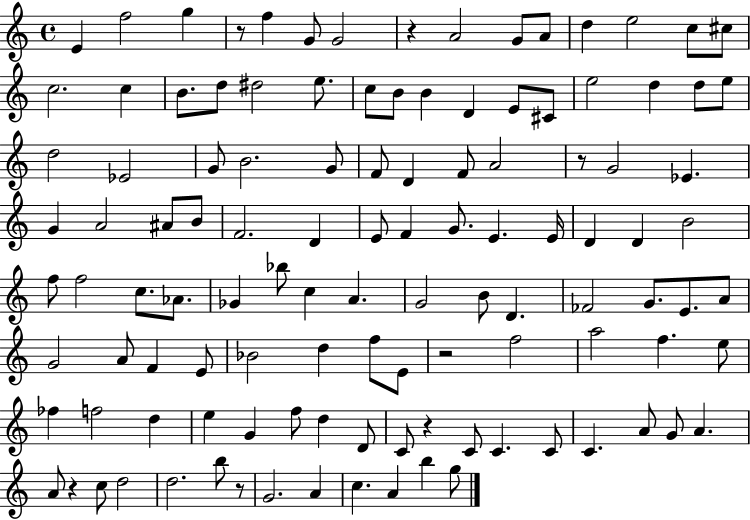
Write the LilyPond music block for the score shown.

{
  \clef treble
  \time 4/4
  \defaultTimeSignature
  \key c \major
  e'4 f''2 g''4 | r8 f''4 g'8 g'2 | r4 a'2 g'8 a'8 | d''4 e''2 c''8 cis''8 | \break c''2. c''4 | b'8. d''8 dis''2 e''8. | c''8 b'8 b'4 d'4 e'8 cis'8 | e''2 d''4 d''8 e''8 | \break d''2 ees'2 | g'8 b'2. g'8 | f'8 d'4 f'8 a'2 | r8 g'2 ees'4. | \break g'4 a'2 ais'8 b'8 | f'2. d'4 | e'8 f'4 g'8. e'4. e'16 | d'4 d'4 b'2 | \break f''8 f''2 c''8. aes'8. | ges'4 bes''8 c''4 a'4. | g'2 b'8 d'4. | fes'2 g'8. e'8. a'8 | \break g'2 a'8 f'4 e'8 | bes'2 d''4 f''8 e'8 | r2 f''2 | a''2 f''4. e''8 | \break fes''4 f''2 d''4 | e''4 g'4 f''8 d''4 d'8 | c'8 r4 c'8 c'4. c'8 | c'4. a'8 g'8 a'4. | \break a'8 r4 c''8 d''2 | d''2. b''8 r8 | g'2. a'4 | c''4. a'4 b''4 g''8 | \break \bar "|."
}